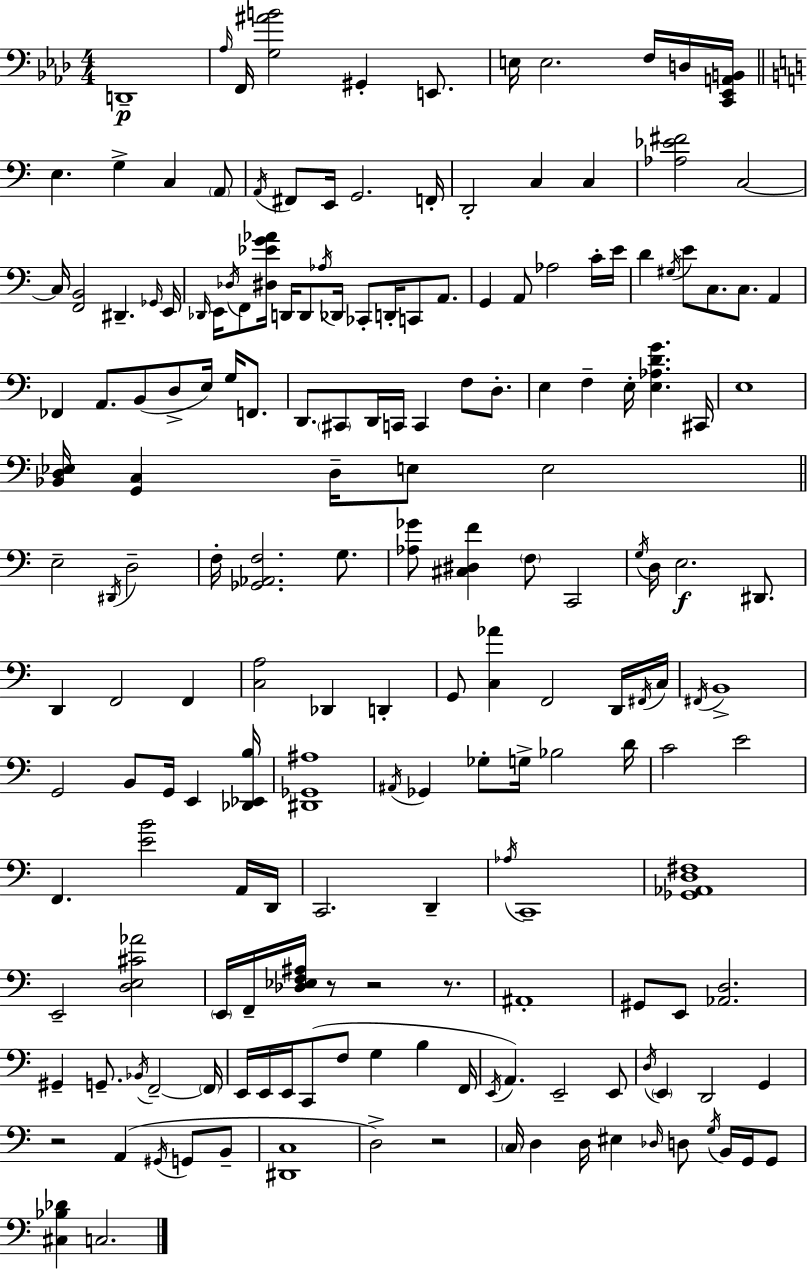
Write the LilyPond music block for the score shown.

{
  \clef bass
  \numericTimeSignature
  \time 4/4
  \key aes \major
  d,1--\p | \grace { aes16 } f,16 <g ais' b'>2 gis,4-. e,8. | e16 e2. f16 d16 <c, ees, a, b,>16 | \bar "||" \break \key c \major e4. g4-> c4 \parenthesize a,8 | \acciaccatura { a,16 } fis,8 e,16 g,2. f,16-. | d,2-. c4 c4 | <aes ees' fis'>2 c2~ | \break c16 <f, b,>2 dis,4.-- \grace { ges,16 } e,16 | \grace { des,16 } e,16 \acciaccatura { des16 } f,8 <dis ees' g' aes'>16 d,16 d,8 \acciaccatura { aes16 } des,16 ces,8-. d,16-. c,8 a,8. | g,4 a,8 aes2 c'16-. e'16 | d'4 \acciaccatura { gis16 } e'8 c8. c8. a,4 | \break fes,4 a,8. b,8( d8-> e16) g16 f,8. | d,8. \parenthesize cis,8 d,16 c,16 c,4 f8 d8.-. | e4 f4-- e16-. <e aes d' g'>4. cis,16 | e1 | \break <bes, d ees>16 <g, c>4 d16-- e8 e2 | \bar "||" \break \key c \major e2-- \acciaccatura { dis,16 } d2-- | f16-. <ges, aes, f>2. g8. | <aes ges'>8 <cis dis f'>4 \parenthesize f8 c,2 | \acciaccatura { g16 } d16 e2.\f dis,8. | \break d,4 f,2 f,4 | <c a>2 des,4 d,4-. | g,8 <c aes'>4 f,2 d,16 \acciaccatura { fis,16 } c16 | \acciaccatura { fis,16 } b,1-> | \break g,2 b,8 g,16 e,4 <des, ees, b>16 | <dis, ges, ais>1 | \acciaccatura { ais,16 } ges,4 ges8-. g16-> bes2 d'16 | c'2 e'2 | \break f,4. <e' b'>2 a,16 d,16 | c,2. d,4-- | \acciaccatura { aes16 } c,1-- | <ges, aes, d fis>1 | \break e,2-- <d e cis' aes'>2 | \parenthesize e,16 f,16-- <des ees f ais>16 r8 r2 r8. | ais,1-. | gis,8 e,8 <aes, d>2. | \break gis,4-- g,8.-- \acciaccatura { bes,16 } f,2--~ \parenthesize f,16 | e,16 e,16 e,16 c,8( f8 g4 b4 f,16 | \acciaccatura { e,16 }) a,4. e,2-- e,8 | \acciaccatura { d16 } \parenthesize e,4 d,2 g,4 | \break r2 a,4( \acciaccatura { gis,16 } g,8 b,8-- | <dis, c>1 | d2->) r2 | \parenthesize c16 d4 d16 eis4 \grace { des16 } d8 \acciaccatura { g16 } b,16 g,16 g,8 | \break <cis bes des'>4 c2. | \bar "|."
}